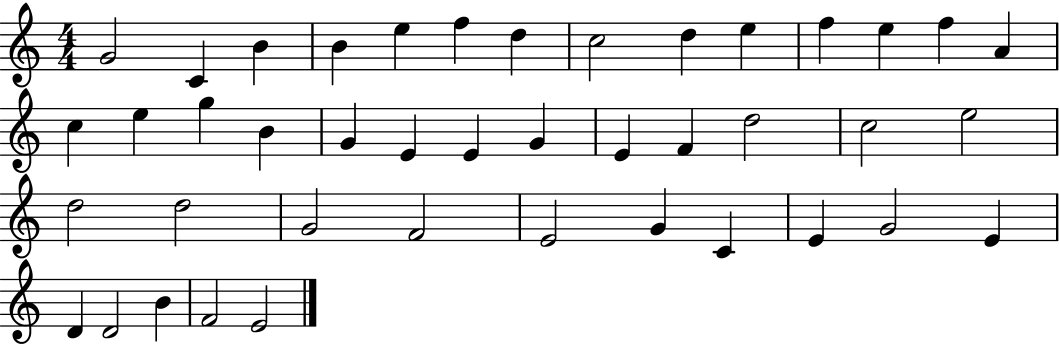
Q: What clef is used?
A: treble